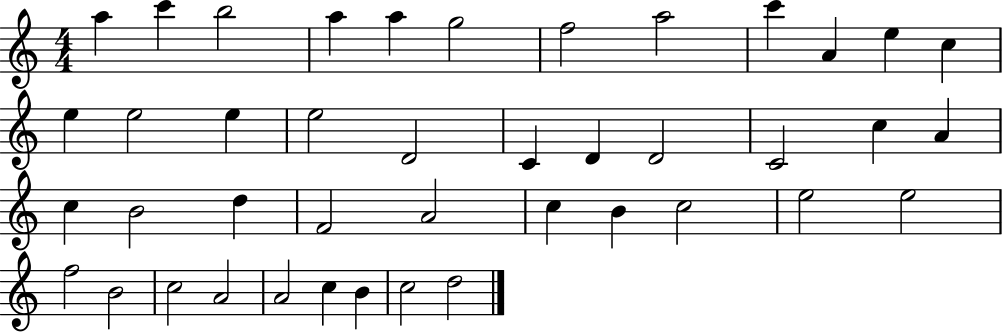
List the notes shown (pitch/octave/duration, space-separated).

A5/q C6/q B5/h A5/q A5/q G5/h F5/h A5/h C6/q A4/q E5/q C5/q E5/q E5/h E5/q E5/h D4/h C4/q D4/q D4/h C4/h C5/q A4/q C5/q B4/h D5/q F4/h A4/h C5/q B4/q C5/h E5/h E5/h F5/h B4/h C5/h A4/h A4/h C5/q B4/q C5/h D5/h